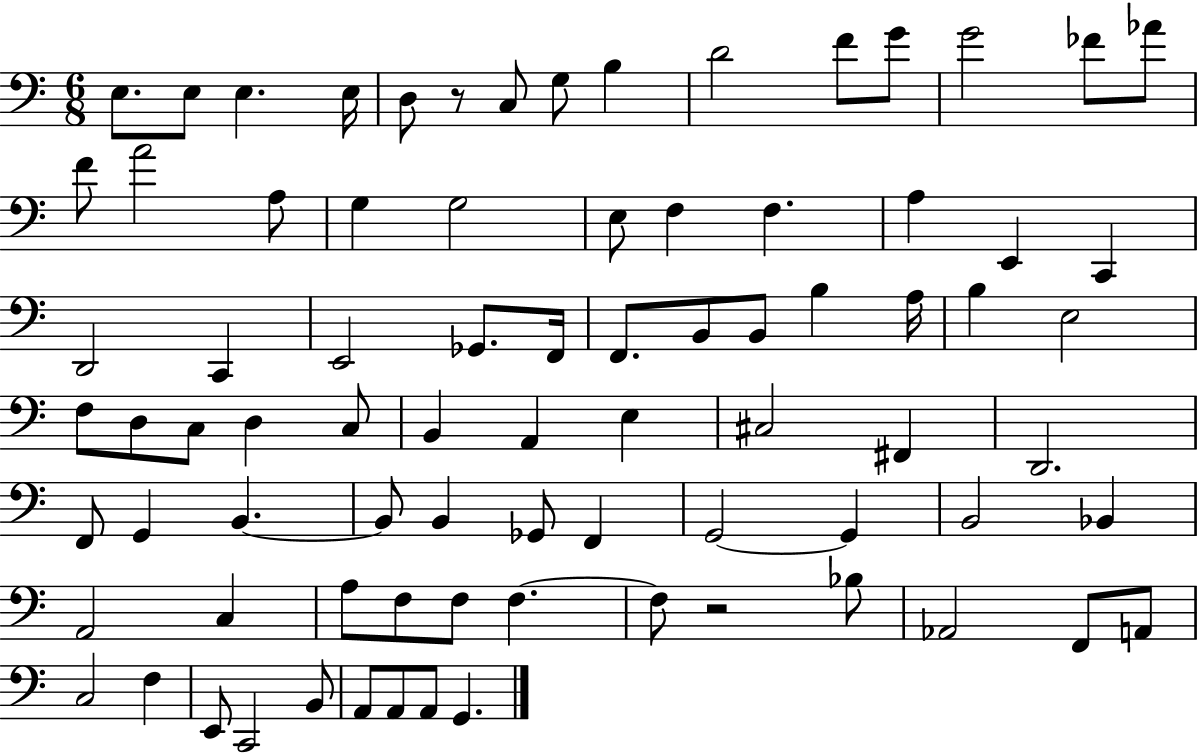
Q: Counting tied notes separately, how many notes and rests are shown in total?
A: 81